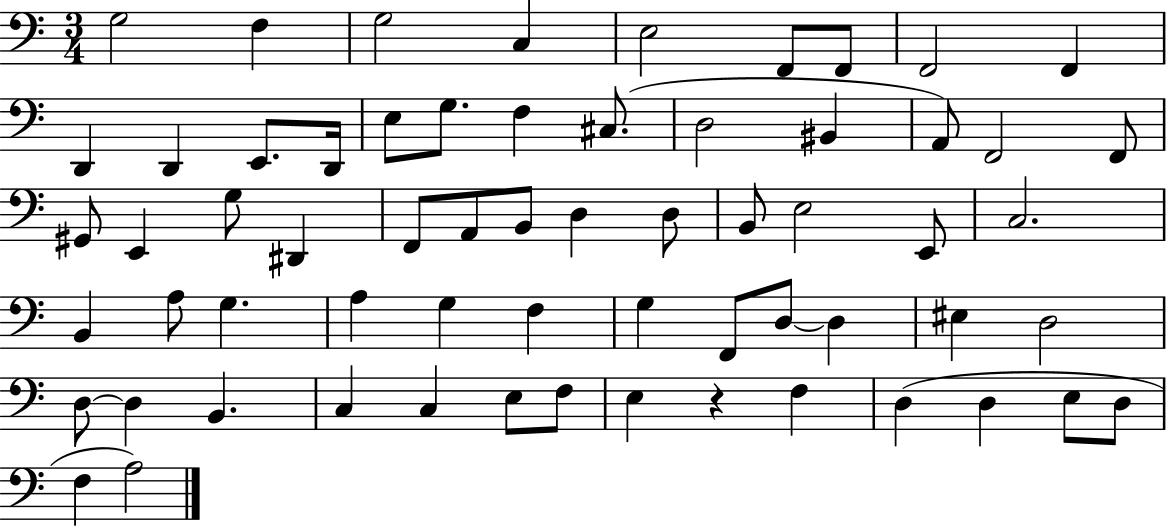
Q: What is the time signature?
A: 3/4